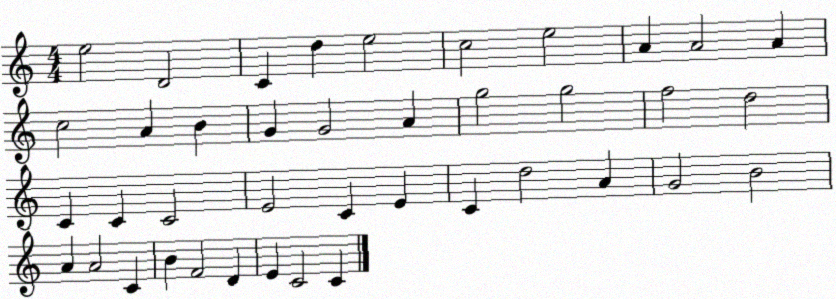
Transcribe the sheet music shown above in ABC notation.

X:1
T:
M:4/4
L:1/8
K:C
e4 D4 | C2 d2 e4 | c4 e4 | A2 A4 A2 |
c4 A2 B2 | G2 G4 A2 | g4 g4 | f4 d4 |
C2 C2 C4 | E4 C2 E2 | C2 d4 A2 | G4 B4 |
A2 A4 C2 | B2 F4 D2 | E2 C4 C2 |]